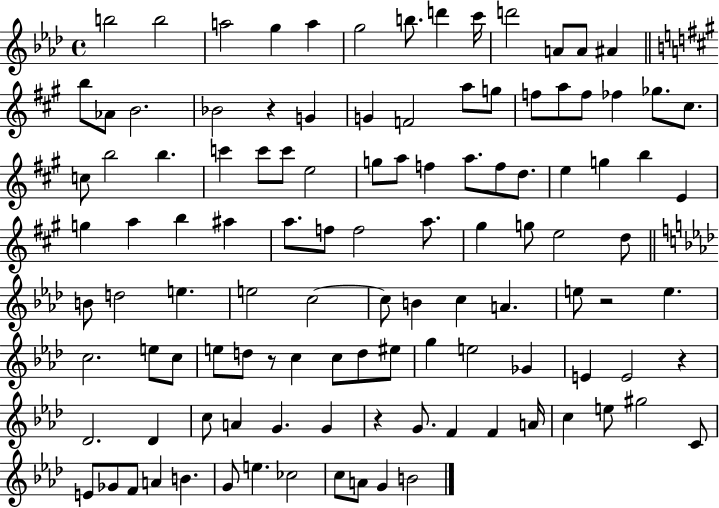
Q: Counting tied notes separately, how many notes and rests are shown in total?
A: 113